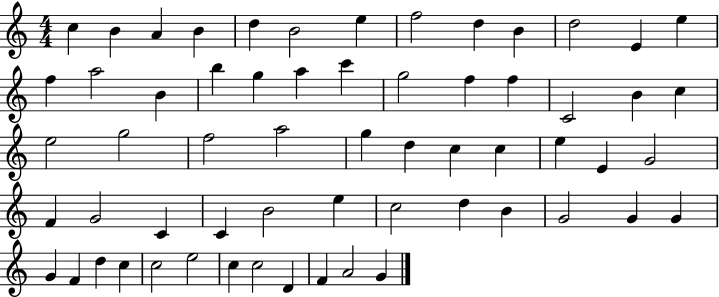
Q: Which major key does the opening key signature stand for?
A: C major